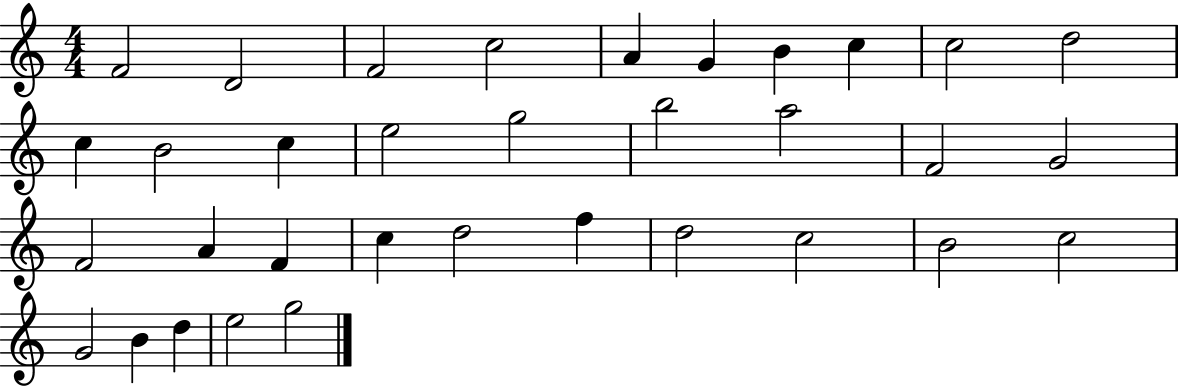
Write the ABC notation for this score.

X:1
T:
M:4/4
L:1/8
K:C
F4 D4 | F4 c4 | A2 G2 B2 c2 | c4 d4 |
c2 B4 c2 | e4 g4 | b4 a4 | F4 G4 |
F4 A2 F2 | c2 d4 f2 | d4 c4 | B4 c4 |
G4 B2 d2 | e4 g4 |]